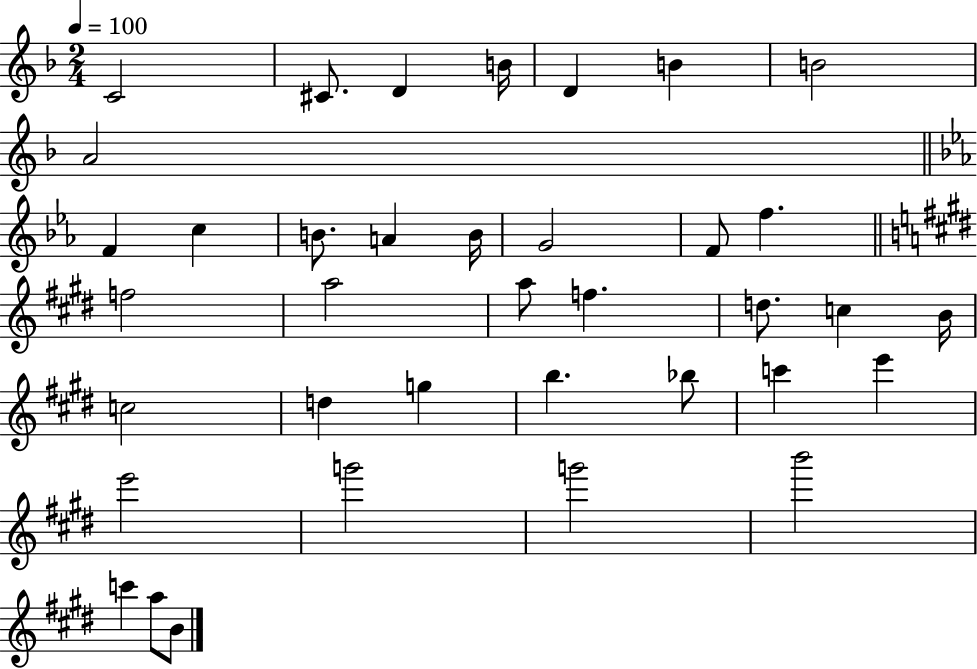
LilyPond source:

{
  \clef treble
  \numericTimeSignature
  \time 2/4
  \key f \major
  \tempo 4 = 100
  c'2 | cis'8. d'4 b'16 | d'4 b'4 | b'2 | \break a'2 | \bar "||" \break \key ees \major f'4 c''4 | b'8. a'4 b'16 | g'2 | f'8 f''4. | \break \bar "||" \break \key e \major f''2 | a''2 | a''8 f''4. | d''8. c''4 b'16 | \break c''2 | d''4 g''4 | b''4. bes''8 | c'''4 e'''4 | \break e'''2 | g'''2 | g'''2 | b'''2 | \break c'''4 a''8 b'8 | \bar "|."
}